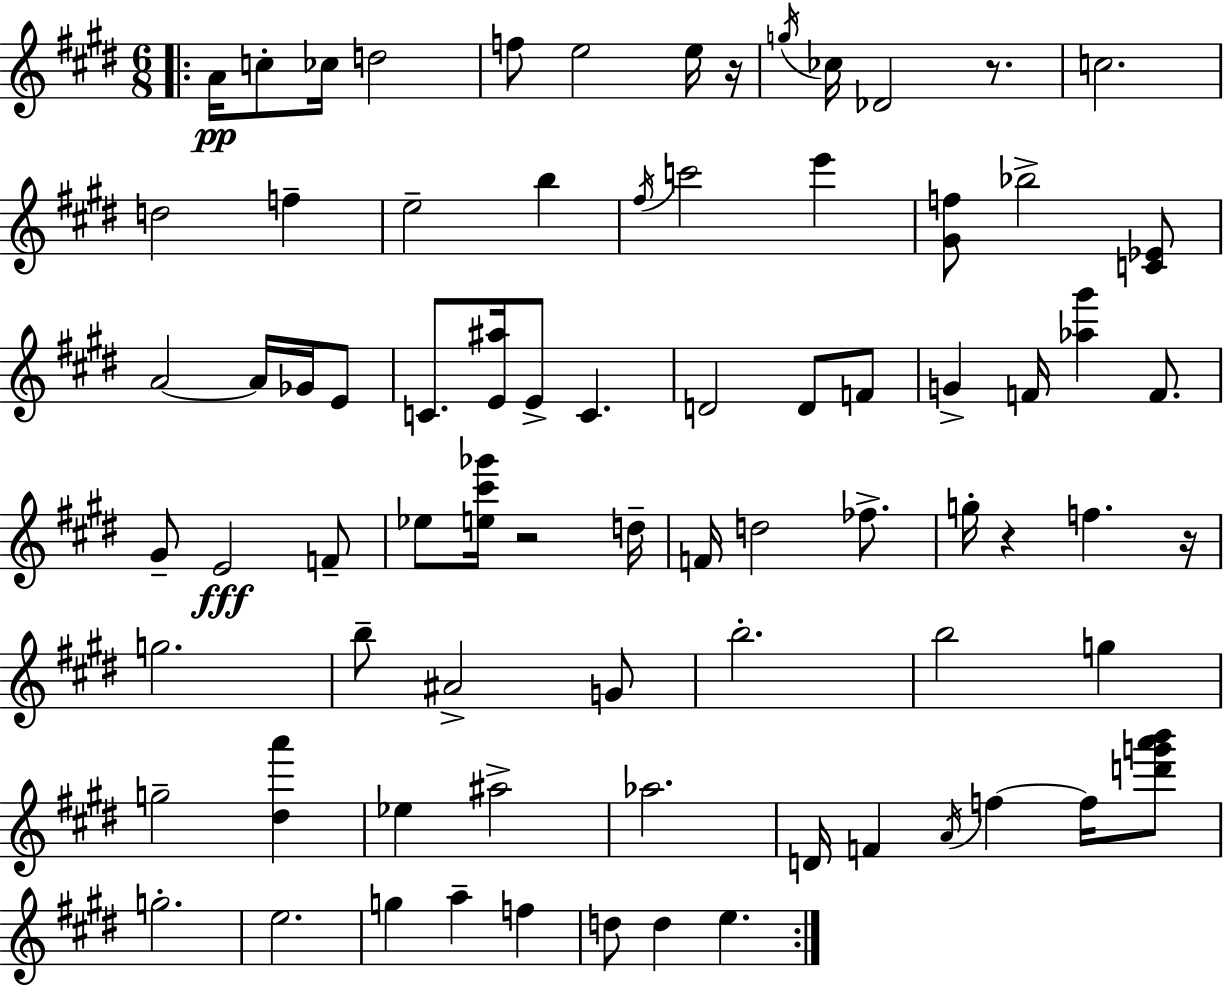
{
  \clef treble
  \numericTimeSignature
  \time 6/8
  \key e \major
  \repeat volta 2 { \bar ".|:" a'16\pp c''8-. ces''16 d''2 | f''8 e''2 e''16 r16 | \acciaccatura { g''16 } ces''16 des'2 r8. | c''2. | \break d''2 f''4-- | e''2-- b''4 | \acciaccatura { fis''16 } c'''2 e'''4 | <gis' f''>8 bes''2-> <c' ees'>8 | \break a'2~ a'16 ges'16 e'8 | c'8. <e' ais''>16 e'8-> c'4. | d'2 d'8 f'8 | g'4-> f'16 <aes'' gis'''>4 f'8. | \break gis'8-- e'2\fff f'8-- | ees''8 <e'' cis''' ges'''>16 r2 d''16-- | f'16 d''2 fes''8.-> | g''16-. r4 f''4. r16 | \break g''2. | b''8-- ais'2-> g'8 | b''2.-. | b''2 g''4 | \break g''2-- <dis'' a'''>4 | ees''4 ais''2-> | aes''2. | d'16 f'4 \acciaccatura { a'16 } f''4~ f''16 <d''' g''' a''' b'''>8 | \break g''2.-. | e''2. | g''4 a''4-- f''4 | d''8 d''4 e''4. | \break }
}